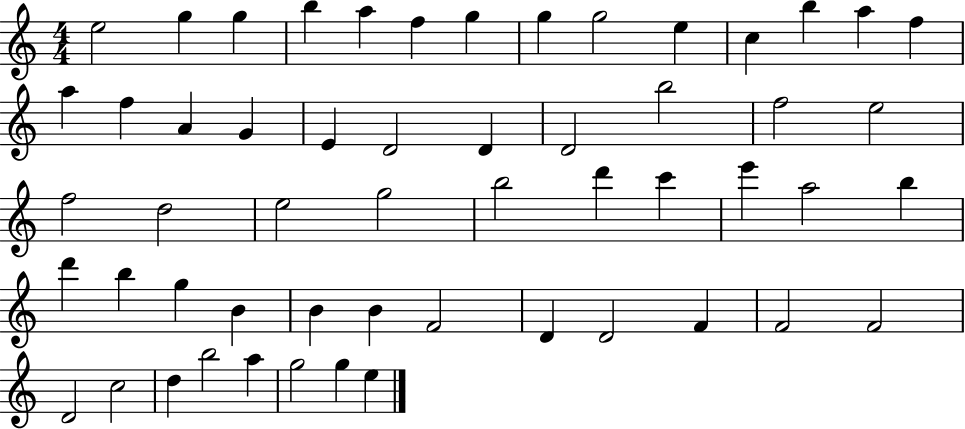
E5/h G5/q G5/q B5/q A5/q F5/q G5/q G5/q G5/h E5/q C5/q B5/q A5/q F5/q A5/q F5/q A4/q G4/q E4/q D4/h D4/q D4/h B5/h F5/h E5/h F5/h D5/h E5/h G5/h B5/h D6/q C6/q E6/q A5/h B5/q D6/q B5/q G5/q B4/q B4/q B4/q F4/h D4/q D4/h F4/q F4/h F4/h D4/h C5/h D5/q B5/h A5/q G5/h G5/q E5/q